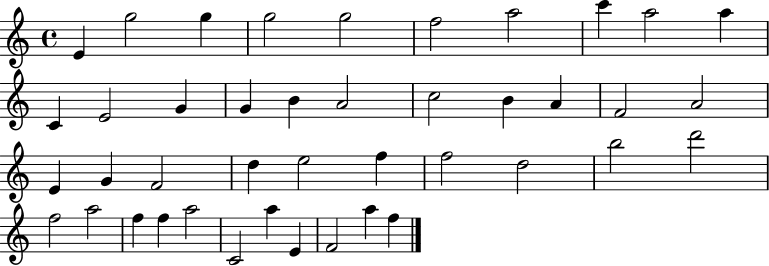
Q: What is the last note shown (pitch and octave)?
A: F5